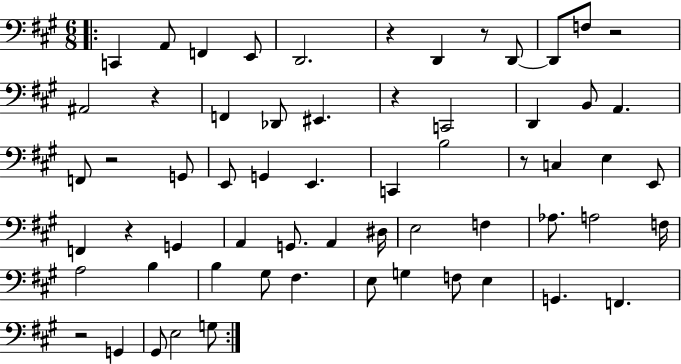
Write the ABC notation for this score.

X:1
T:
M:6/8
L:1/8
K:A clef=bass
|: =C,,2 A,, =F,,2 E,, | D,,6 | z2 D,,2 z D,,- | D,, =F, z4 |
^A,,4 z2 | =F,,2 _D,, ^E,,3 | z2 =C,,4 | D,,2 B,, A,,3 |
=F,, z4 =G,, | E,, =G,,2 E,,3 | =C,,2 B,4 | z =C,2 E,2 E,, |
=F,,2 z2 =G,,2 | A,,2 =G,,3/2 A,,2 ^D,/2 | E,4 =F,2 | _A,3/2 =A,4 =F,/2 |
A,4 B,2 | B,2 G, F,3 | E, =G,2 =F, E,2 | =G,,3 =F,,3 |
z4 =G,,2 | G,, E,4 =G, :|